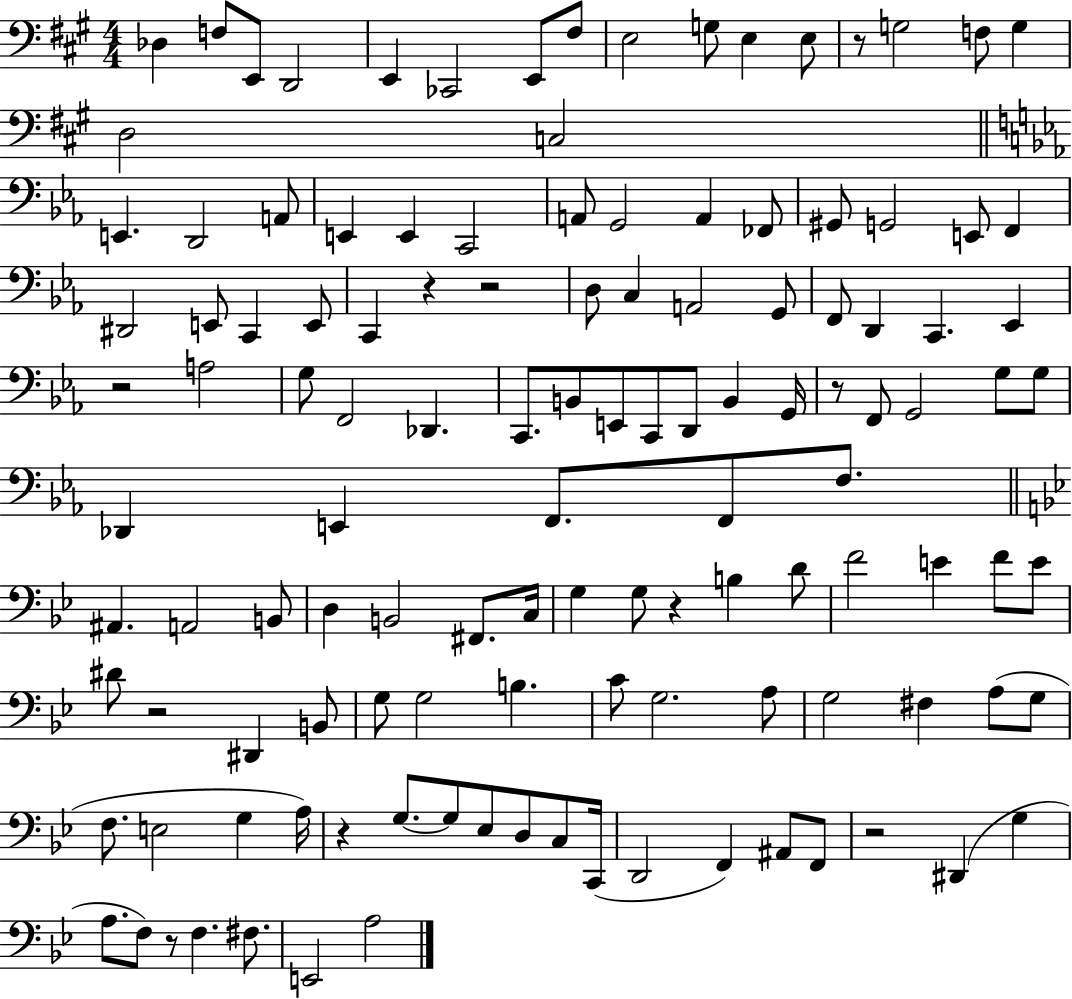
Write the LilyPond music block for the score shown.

{
  \clef bass
  \numericTimeSignature
  \time 4/4
  \key a \major
  des4 f8 e,8 d,2 | e,4 ces,2 e,8 fis8 | e2 g8 e4 e8 | r8 g2 f8 g4 | \break d2 c2 | \bar "||" \break \key ees \major e,4. d,2 a,8 | e,4 e,4 c,2 | a,8 g,2 a,4 fes,8 | gis,8 g,2 e,8 f,4 | \break dis,2 e,8 c,4 e,8 | c,4 r4 r2 | d8 c4 a,2 g,8 | f,8 d,4 c,4. ees,4 | \break r2 a2 | g8 f,2 des,4. | c,8. b,8 e,8 c,8 d,8 b,4 g,16 | r8 f,8 g,2 g8 g8 | \break des,4 e,4 f,8. f,8 f8. | \bar "||" \break \key g \minor ais,4. a,2 b,8 | d4 b,2 fis,8. c16 | g4 g8 r4 b4 d'8 | f'2 e'4 f'8 e'8 | \break dis'8 r2 dis,4 b,8 | g8 g2 b4. | c'8 g2. a8 | g2 fis4 a8( g8 | \break f8. e2 g4 a16) | r4 g8.~ g8 ees8 d8 c8 c,16( | d,2 f,4) ais,8 f,8 | r2 dis,4( g4 | \break a8. f8) r8 f4. fis8. | e,2 a2 | \bar "|."
}